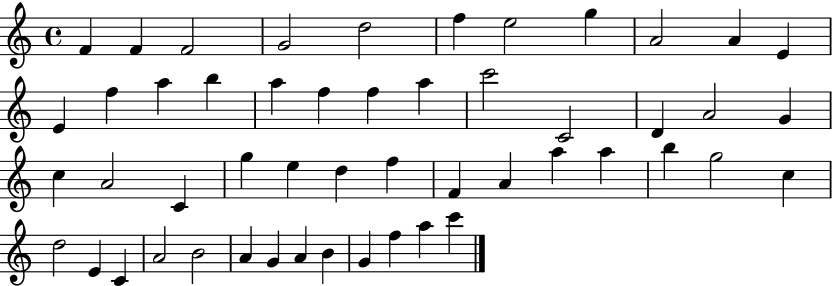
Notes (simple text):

F4/q F4/q F4/h G4/h D5/h F5/q E5/h G5/q A4/h A4/q E4/q E4/q F5/q A5/q B5/q A5/q F5/q F5/q A5/q C6/h C4/h D4/q A4/h G4/q C5/q A4/h C4/q G5/q E5/q D5/q F5/q F4/q A4/q A5/q A5/q B5/q G5/h C5/q D5/h E4/q C4/q A4/h B4/h A4/q G4/q A4/q B4/q G4/q F5/q A5/q C6/q